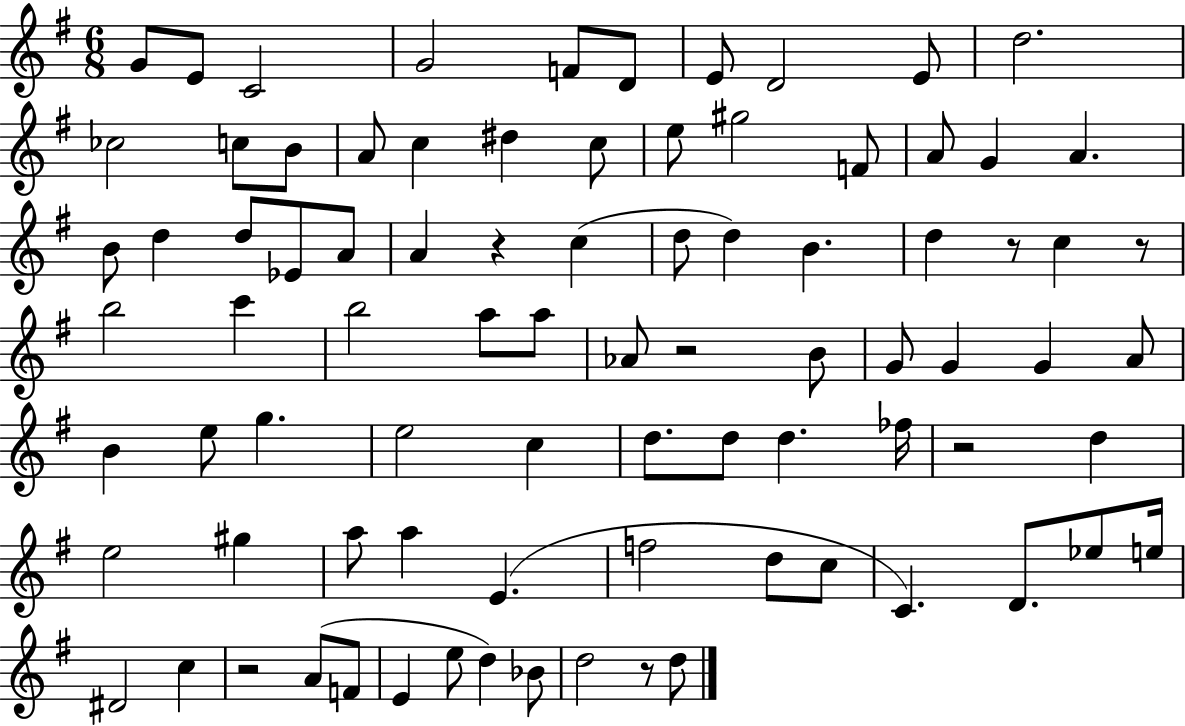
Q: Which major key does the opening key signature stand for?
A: G major